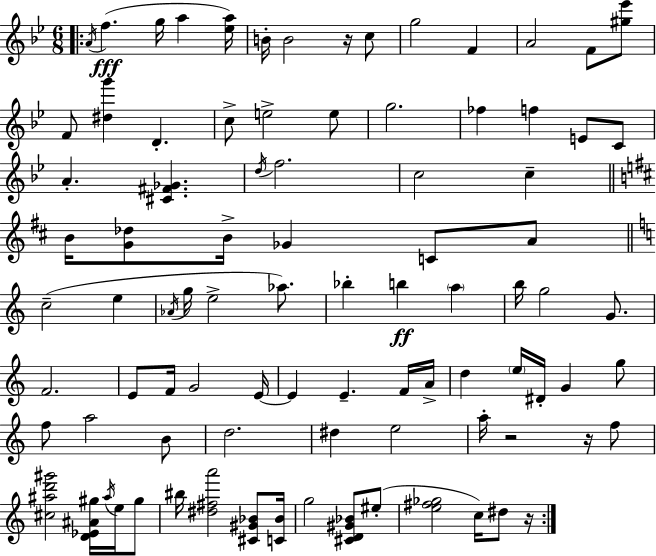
{A4/s} F5/q. G5/s A5/q [Eb5,A5]/s B4/s B4/h R/s C5/e G5/h F4/q A4/h F4/e [G#5,Eb6]/e F4/e [D#5,G6]/q D4/q. C5/e E5/h E5/e G5/h. Fb5/q F5/q E4/e C4/e A4/q. [C#4,F#4,Gb4]/q. {D5/s} F5/h. C5/h C5/q B4/s [G4,Db5]/e B4/s Gb4/q C4/e A4/e C5/h E5/q {Ab4/s} G5/s E5/h Ab5/e. Bb5/q B5/q A5/q B5/s G5/h G4/e. F4/h. E4/e F4/s G4/h E4/s E4/q E4/q. F4/s A4/s D5/q E5/s D#4/s G4/q G5/e F5/e A5/h B4/e D5/h. D#5/q E5/h A5/s R/h R/s F5/e [C#5,A#5,D6,G#6]/h [D4,Eb4,A#4,G#5]/s {A#5/s} E5/s G#5/e B#5/s [D#5,F#5,A6]/h [C#4,G#4,Bb4]/e [C4,Bb4]/s G5/h [C#4,D4,G#4,Bb4]/e E#5/e [E5,F#5,Gb5]/h C5/s D#5/e R/s